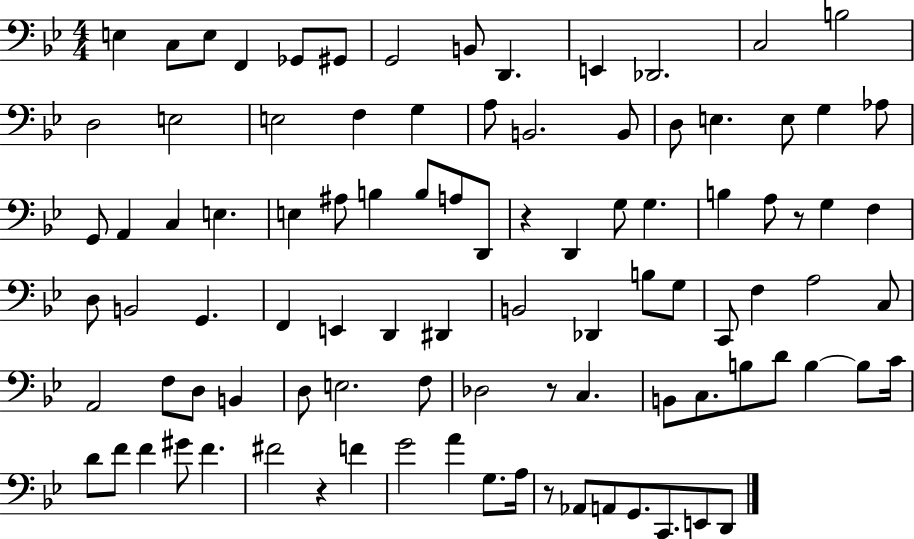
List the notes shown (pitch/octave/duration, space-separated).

E3/q C3/e E3/e F2/q Gb2/e G#2/e G2/h B2/e D2/q. E2/q Db2/h. C3/h B3/h D3/h E3/h E3/h F3/q G3/q A3/e B2/h. B2/e D3/e E3/q. E3/e G3/q Ab3/e G2/e A2/q C3/q E3/q. E3/q A#3/e B3/q B3/e A3/e D2/e R/q D2/q G3/e G3/q. B3/q A3/e R/e G3/q F3/q D3/e B2/h G2/q. F2/q E2/q D2/q D#2/q B2/h Db2/q B3/e G3/e C2/e F3/q A3/h C3/e A2/h F3/e D3/e B2/q D3/e E3/h. F3/e Db3/h R/e C3/q. B2/e C3/e. B3/e D4/e B3/q B3/e C4/s D4/e F4/e F4/q G#4/e F4/q. F#4/h R/q F4/q G4/h A4/q G3/e. A3/s R/e Ab2/e A2/e G2/e. C2/e. E2/e D2/e